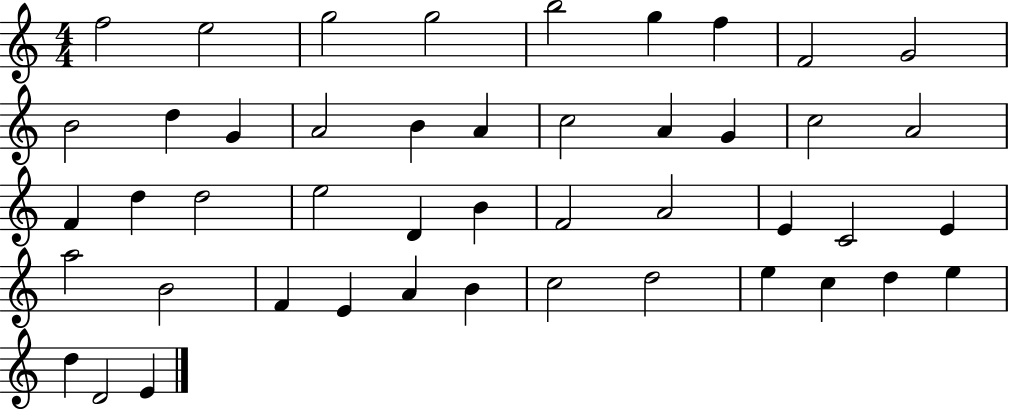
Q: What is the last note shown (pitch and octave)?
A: E4